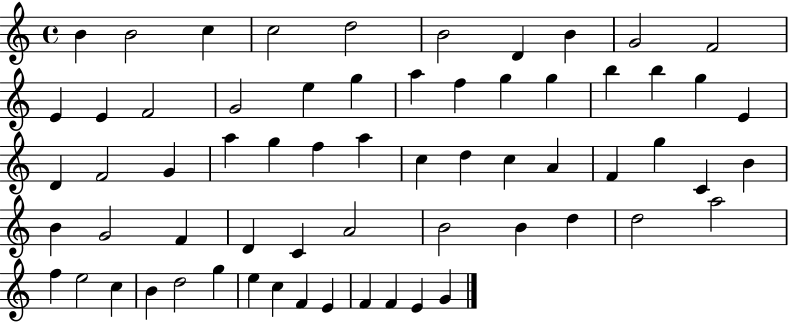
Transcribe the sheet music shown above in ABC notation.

X:1
T:
M:C
L:1/8
K:C
B2 B4 c2 | c4 d4 | B4 D2 B2 | G4 F4 |
E2 E2 F4 | G4 e2 g2 | a2 f2 g2 g2 | b2 b2 g2 E2 |
D2 F4 G2 | a2 g2 f2 a2 | c2 d2 c2 A2 | F2 g2 C2 B2 |
B2 G4 F2 | D2 C2 A4 | B4 B2 d2 | d4 a4 |
f2 e4 c2 | B2 d4 g2 | e2 c2 F2 E2 | F2 F2 E2 G2 |]